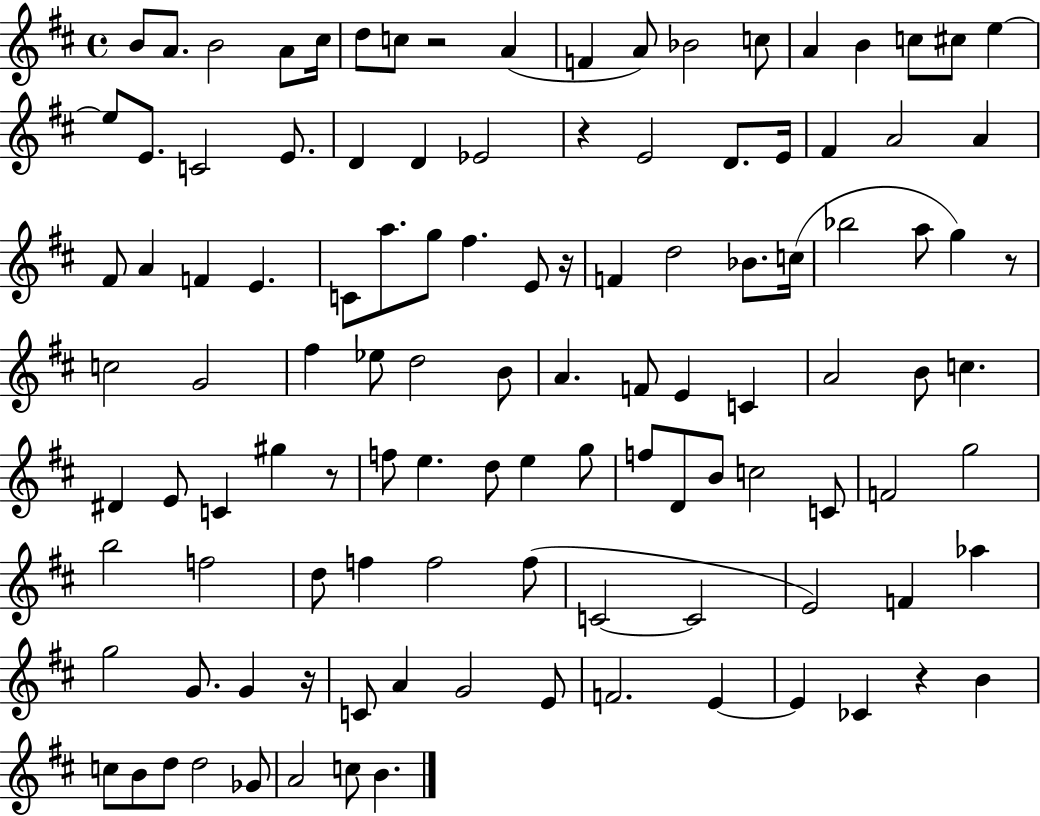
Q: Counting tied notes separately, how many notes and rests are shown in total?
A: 113